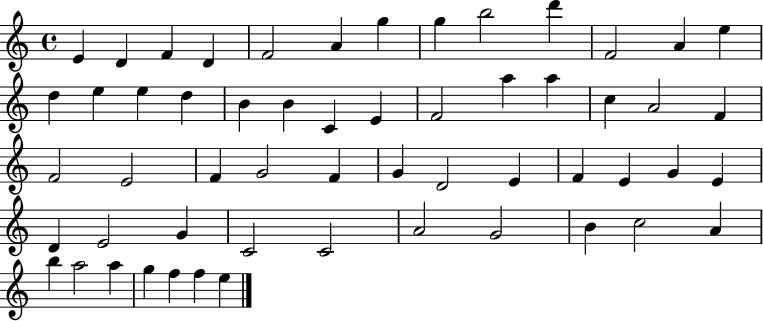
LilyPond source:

{
  \clef treble
  \time 4/4
  \defaultTimeSignature
  \key c \major
  e'4 d'4 f'4 d'4 | f'2 a'4 g''4 | g''4 b''2 d'''4 | f'2 a'4 e''4 | \break d''4 e''4 e''4 d''4 | b'4 b'4 c'4 e'4 | f'2 a''4 a''4 | c''4 a'2 f'4 | \break f'2 e'2 | f'4 g'2 f'4 | g'4 d'2 e'4 | f'4 e'4 g'4 e'4 | \break d'4 e'2 g'4 | c'2 c'2 | a'2 g'2 | b'4 c''2 a'4 | \break b''4 a''2 a''4 | g''4 f''4 f''4 e''4 | \bar "|."
}